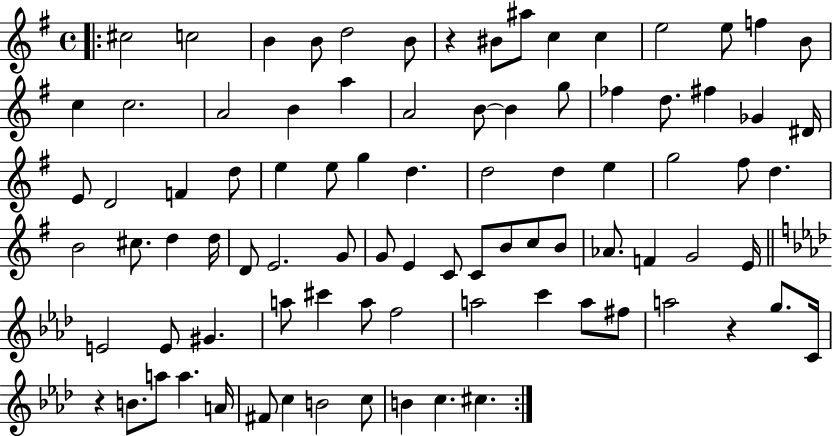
X:1
T:
M:C
L:1/8
K:G
|: ^c4 =c4 | B2 B d4 B | z2 ^B ^a c2 c2 | e4 e =f2 B |
c2 c6 | A4 B2 a2 | A4 B- B2 g | _f2 d3/2 ^f2 _G2 ^D/2 |
E D4 =F2 d | e2 e g2 d3 | d4 d2 e2 | g4 f d3 |
B4 ^c3/2 d2 d/2 | D E6 G | G E2 C C B c B | _A3/2 =F2 G4 E/2 ||
K:Ab
=E4 =E ^G3 | =a ^c'2 =a f4 | =a4 c'2 =a ^f | =a4 z2 g3/2 C/2 |
z2 =B3/2 =a =a3 =A/2 | ^F c2 =B4 c | =B2 c3 ^c3 :|